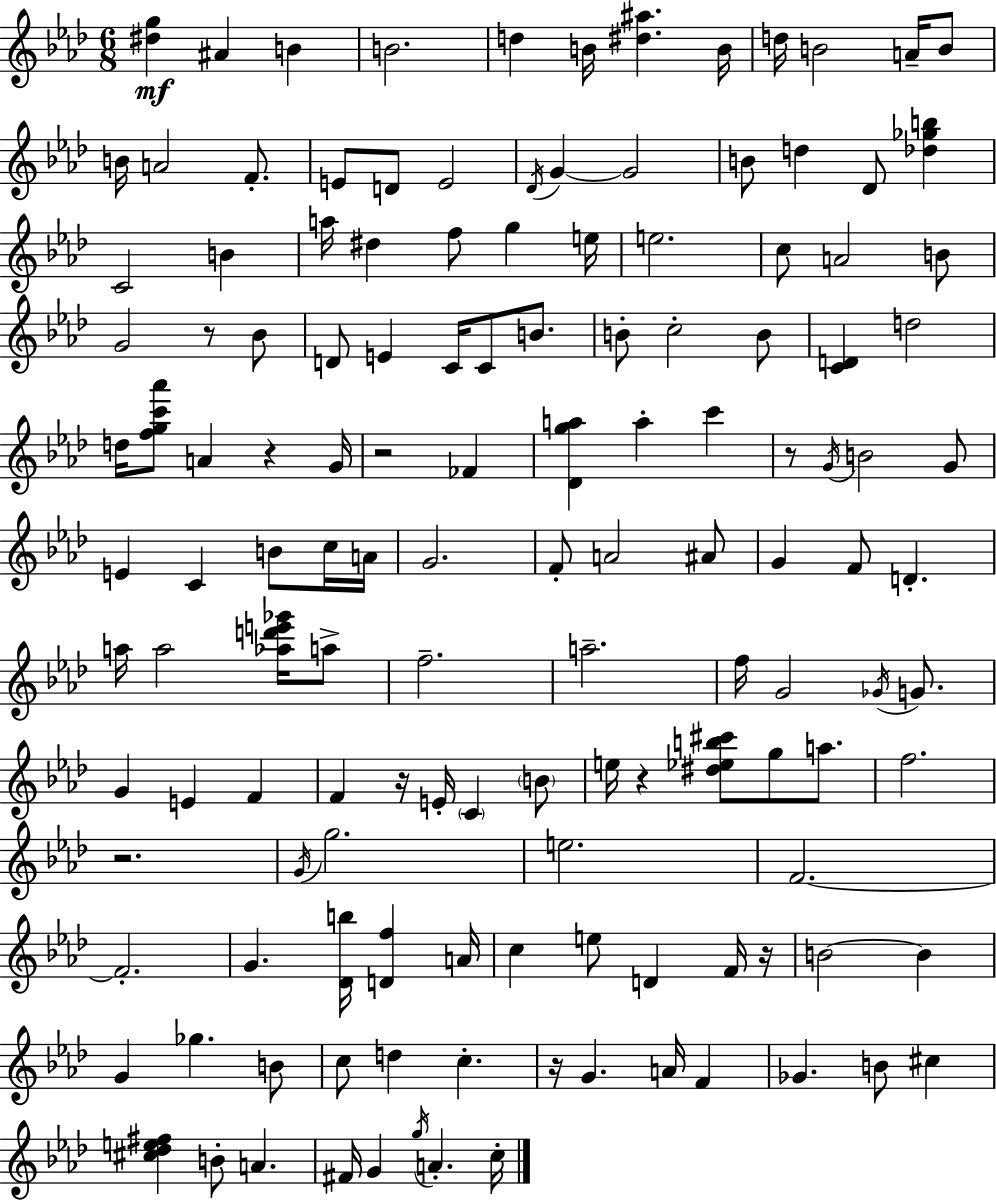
X:1
T:
M:6/8
L:1/8
K:Ab
!mf![^dg]2 ^A2 =B2 | =B6 | =d2 =B/2 [^d^a]3 =B/2 | =d/2 =B4 !tenuto!=A/2 =B |
=B/2 =A4 .F3/2 | =E =D =E4 | {/D/2} G2- G4 | =B =d2 _D [_d_g=b]2 |
C4 =B2 | =a/2 ^d2 f g2 =e/2 | =e6 | c =A4 =B |
G4 z B | =D =E2 C/2 C =B3/2 | .=B .c4 =B | [C=D]2 =d4 |
=d/2 [fgc'a'] =A2 z2 G/2 | z4 _F2 | [Dg=a]2 .=a2 c'2 | z {/G/2} =B4 G |
=E2 C2 =B c/2 =A/2 | G6 | .F =A4 ^A | G2 F .=D3 |
=a/2 =a4 [_a=d'=e'_g']/2 !accent!=a | !tenuto!f6 | !tenuto!=a6 | f/2 G4 {/_G/2} =G3/2 |
G2 =E2 F2 | F2 z/2 .=E/2 C2 =B | =e/2 z2 [^d_e=b^c'] g =a3/2 | f6 |
z6 | {/G/2} g6 | =e6 | F6- |
.F6 | G3 [D=b]/2 [=Df]2 =A/2 | c2 =e =D2 F/2 z/2 | =B4- =B2 |
G2 _g3 =B | c =d2 .c3 | z/2 G3 =A/2 F2 | _G3 =B ^c2 |
[^cd=e^f]2 .=B =A3 | ^F/2 G2 {/g/2} .=A3 .c/2 |]